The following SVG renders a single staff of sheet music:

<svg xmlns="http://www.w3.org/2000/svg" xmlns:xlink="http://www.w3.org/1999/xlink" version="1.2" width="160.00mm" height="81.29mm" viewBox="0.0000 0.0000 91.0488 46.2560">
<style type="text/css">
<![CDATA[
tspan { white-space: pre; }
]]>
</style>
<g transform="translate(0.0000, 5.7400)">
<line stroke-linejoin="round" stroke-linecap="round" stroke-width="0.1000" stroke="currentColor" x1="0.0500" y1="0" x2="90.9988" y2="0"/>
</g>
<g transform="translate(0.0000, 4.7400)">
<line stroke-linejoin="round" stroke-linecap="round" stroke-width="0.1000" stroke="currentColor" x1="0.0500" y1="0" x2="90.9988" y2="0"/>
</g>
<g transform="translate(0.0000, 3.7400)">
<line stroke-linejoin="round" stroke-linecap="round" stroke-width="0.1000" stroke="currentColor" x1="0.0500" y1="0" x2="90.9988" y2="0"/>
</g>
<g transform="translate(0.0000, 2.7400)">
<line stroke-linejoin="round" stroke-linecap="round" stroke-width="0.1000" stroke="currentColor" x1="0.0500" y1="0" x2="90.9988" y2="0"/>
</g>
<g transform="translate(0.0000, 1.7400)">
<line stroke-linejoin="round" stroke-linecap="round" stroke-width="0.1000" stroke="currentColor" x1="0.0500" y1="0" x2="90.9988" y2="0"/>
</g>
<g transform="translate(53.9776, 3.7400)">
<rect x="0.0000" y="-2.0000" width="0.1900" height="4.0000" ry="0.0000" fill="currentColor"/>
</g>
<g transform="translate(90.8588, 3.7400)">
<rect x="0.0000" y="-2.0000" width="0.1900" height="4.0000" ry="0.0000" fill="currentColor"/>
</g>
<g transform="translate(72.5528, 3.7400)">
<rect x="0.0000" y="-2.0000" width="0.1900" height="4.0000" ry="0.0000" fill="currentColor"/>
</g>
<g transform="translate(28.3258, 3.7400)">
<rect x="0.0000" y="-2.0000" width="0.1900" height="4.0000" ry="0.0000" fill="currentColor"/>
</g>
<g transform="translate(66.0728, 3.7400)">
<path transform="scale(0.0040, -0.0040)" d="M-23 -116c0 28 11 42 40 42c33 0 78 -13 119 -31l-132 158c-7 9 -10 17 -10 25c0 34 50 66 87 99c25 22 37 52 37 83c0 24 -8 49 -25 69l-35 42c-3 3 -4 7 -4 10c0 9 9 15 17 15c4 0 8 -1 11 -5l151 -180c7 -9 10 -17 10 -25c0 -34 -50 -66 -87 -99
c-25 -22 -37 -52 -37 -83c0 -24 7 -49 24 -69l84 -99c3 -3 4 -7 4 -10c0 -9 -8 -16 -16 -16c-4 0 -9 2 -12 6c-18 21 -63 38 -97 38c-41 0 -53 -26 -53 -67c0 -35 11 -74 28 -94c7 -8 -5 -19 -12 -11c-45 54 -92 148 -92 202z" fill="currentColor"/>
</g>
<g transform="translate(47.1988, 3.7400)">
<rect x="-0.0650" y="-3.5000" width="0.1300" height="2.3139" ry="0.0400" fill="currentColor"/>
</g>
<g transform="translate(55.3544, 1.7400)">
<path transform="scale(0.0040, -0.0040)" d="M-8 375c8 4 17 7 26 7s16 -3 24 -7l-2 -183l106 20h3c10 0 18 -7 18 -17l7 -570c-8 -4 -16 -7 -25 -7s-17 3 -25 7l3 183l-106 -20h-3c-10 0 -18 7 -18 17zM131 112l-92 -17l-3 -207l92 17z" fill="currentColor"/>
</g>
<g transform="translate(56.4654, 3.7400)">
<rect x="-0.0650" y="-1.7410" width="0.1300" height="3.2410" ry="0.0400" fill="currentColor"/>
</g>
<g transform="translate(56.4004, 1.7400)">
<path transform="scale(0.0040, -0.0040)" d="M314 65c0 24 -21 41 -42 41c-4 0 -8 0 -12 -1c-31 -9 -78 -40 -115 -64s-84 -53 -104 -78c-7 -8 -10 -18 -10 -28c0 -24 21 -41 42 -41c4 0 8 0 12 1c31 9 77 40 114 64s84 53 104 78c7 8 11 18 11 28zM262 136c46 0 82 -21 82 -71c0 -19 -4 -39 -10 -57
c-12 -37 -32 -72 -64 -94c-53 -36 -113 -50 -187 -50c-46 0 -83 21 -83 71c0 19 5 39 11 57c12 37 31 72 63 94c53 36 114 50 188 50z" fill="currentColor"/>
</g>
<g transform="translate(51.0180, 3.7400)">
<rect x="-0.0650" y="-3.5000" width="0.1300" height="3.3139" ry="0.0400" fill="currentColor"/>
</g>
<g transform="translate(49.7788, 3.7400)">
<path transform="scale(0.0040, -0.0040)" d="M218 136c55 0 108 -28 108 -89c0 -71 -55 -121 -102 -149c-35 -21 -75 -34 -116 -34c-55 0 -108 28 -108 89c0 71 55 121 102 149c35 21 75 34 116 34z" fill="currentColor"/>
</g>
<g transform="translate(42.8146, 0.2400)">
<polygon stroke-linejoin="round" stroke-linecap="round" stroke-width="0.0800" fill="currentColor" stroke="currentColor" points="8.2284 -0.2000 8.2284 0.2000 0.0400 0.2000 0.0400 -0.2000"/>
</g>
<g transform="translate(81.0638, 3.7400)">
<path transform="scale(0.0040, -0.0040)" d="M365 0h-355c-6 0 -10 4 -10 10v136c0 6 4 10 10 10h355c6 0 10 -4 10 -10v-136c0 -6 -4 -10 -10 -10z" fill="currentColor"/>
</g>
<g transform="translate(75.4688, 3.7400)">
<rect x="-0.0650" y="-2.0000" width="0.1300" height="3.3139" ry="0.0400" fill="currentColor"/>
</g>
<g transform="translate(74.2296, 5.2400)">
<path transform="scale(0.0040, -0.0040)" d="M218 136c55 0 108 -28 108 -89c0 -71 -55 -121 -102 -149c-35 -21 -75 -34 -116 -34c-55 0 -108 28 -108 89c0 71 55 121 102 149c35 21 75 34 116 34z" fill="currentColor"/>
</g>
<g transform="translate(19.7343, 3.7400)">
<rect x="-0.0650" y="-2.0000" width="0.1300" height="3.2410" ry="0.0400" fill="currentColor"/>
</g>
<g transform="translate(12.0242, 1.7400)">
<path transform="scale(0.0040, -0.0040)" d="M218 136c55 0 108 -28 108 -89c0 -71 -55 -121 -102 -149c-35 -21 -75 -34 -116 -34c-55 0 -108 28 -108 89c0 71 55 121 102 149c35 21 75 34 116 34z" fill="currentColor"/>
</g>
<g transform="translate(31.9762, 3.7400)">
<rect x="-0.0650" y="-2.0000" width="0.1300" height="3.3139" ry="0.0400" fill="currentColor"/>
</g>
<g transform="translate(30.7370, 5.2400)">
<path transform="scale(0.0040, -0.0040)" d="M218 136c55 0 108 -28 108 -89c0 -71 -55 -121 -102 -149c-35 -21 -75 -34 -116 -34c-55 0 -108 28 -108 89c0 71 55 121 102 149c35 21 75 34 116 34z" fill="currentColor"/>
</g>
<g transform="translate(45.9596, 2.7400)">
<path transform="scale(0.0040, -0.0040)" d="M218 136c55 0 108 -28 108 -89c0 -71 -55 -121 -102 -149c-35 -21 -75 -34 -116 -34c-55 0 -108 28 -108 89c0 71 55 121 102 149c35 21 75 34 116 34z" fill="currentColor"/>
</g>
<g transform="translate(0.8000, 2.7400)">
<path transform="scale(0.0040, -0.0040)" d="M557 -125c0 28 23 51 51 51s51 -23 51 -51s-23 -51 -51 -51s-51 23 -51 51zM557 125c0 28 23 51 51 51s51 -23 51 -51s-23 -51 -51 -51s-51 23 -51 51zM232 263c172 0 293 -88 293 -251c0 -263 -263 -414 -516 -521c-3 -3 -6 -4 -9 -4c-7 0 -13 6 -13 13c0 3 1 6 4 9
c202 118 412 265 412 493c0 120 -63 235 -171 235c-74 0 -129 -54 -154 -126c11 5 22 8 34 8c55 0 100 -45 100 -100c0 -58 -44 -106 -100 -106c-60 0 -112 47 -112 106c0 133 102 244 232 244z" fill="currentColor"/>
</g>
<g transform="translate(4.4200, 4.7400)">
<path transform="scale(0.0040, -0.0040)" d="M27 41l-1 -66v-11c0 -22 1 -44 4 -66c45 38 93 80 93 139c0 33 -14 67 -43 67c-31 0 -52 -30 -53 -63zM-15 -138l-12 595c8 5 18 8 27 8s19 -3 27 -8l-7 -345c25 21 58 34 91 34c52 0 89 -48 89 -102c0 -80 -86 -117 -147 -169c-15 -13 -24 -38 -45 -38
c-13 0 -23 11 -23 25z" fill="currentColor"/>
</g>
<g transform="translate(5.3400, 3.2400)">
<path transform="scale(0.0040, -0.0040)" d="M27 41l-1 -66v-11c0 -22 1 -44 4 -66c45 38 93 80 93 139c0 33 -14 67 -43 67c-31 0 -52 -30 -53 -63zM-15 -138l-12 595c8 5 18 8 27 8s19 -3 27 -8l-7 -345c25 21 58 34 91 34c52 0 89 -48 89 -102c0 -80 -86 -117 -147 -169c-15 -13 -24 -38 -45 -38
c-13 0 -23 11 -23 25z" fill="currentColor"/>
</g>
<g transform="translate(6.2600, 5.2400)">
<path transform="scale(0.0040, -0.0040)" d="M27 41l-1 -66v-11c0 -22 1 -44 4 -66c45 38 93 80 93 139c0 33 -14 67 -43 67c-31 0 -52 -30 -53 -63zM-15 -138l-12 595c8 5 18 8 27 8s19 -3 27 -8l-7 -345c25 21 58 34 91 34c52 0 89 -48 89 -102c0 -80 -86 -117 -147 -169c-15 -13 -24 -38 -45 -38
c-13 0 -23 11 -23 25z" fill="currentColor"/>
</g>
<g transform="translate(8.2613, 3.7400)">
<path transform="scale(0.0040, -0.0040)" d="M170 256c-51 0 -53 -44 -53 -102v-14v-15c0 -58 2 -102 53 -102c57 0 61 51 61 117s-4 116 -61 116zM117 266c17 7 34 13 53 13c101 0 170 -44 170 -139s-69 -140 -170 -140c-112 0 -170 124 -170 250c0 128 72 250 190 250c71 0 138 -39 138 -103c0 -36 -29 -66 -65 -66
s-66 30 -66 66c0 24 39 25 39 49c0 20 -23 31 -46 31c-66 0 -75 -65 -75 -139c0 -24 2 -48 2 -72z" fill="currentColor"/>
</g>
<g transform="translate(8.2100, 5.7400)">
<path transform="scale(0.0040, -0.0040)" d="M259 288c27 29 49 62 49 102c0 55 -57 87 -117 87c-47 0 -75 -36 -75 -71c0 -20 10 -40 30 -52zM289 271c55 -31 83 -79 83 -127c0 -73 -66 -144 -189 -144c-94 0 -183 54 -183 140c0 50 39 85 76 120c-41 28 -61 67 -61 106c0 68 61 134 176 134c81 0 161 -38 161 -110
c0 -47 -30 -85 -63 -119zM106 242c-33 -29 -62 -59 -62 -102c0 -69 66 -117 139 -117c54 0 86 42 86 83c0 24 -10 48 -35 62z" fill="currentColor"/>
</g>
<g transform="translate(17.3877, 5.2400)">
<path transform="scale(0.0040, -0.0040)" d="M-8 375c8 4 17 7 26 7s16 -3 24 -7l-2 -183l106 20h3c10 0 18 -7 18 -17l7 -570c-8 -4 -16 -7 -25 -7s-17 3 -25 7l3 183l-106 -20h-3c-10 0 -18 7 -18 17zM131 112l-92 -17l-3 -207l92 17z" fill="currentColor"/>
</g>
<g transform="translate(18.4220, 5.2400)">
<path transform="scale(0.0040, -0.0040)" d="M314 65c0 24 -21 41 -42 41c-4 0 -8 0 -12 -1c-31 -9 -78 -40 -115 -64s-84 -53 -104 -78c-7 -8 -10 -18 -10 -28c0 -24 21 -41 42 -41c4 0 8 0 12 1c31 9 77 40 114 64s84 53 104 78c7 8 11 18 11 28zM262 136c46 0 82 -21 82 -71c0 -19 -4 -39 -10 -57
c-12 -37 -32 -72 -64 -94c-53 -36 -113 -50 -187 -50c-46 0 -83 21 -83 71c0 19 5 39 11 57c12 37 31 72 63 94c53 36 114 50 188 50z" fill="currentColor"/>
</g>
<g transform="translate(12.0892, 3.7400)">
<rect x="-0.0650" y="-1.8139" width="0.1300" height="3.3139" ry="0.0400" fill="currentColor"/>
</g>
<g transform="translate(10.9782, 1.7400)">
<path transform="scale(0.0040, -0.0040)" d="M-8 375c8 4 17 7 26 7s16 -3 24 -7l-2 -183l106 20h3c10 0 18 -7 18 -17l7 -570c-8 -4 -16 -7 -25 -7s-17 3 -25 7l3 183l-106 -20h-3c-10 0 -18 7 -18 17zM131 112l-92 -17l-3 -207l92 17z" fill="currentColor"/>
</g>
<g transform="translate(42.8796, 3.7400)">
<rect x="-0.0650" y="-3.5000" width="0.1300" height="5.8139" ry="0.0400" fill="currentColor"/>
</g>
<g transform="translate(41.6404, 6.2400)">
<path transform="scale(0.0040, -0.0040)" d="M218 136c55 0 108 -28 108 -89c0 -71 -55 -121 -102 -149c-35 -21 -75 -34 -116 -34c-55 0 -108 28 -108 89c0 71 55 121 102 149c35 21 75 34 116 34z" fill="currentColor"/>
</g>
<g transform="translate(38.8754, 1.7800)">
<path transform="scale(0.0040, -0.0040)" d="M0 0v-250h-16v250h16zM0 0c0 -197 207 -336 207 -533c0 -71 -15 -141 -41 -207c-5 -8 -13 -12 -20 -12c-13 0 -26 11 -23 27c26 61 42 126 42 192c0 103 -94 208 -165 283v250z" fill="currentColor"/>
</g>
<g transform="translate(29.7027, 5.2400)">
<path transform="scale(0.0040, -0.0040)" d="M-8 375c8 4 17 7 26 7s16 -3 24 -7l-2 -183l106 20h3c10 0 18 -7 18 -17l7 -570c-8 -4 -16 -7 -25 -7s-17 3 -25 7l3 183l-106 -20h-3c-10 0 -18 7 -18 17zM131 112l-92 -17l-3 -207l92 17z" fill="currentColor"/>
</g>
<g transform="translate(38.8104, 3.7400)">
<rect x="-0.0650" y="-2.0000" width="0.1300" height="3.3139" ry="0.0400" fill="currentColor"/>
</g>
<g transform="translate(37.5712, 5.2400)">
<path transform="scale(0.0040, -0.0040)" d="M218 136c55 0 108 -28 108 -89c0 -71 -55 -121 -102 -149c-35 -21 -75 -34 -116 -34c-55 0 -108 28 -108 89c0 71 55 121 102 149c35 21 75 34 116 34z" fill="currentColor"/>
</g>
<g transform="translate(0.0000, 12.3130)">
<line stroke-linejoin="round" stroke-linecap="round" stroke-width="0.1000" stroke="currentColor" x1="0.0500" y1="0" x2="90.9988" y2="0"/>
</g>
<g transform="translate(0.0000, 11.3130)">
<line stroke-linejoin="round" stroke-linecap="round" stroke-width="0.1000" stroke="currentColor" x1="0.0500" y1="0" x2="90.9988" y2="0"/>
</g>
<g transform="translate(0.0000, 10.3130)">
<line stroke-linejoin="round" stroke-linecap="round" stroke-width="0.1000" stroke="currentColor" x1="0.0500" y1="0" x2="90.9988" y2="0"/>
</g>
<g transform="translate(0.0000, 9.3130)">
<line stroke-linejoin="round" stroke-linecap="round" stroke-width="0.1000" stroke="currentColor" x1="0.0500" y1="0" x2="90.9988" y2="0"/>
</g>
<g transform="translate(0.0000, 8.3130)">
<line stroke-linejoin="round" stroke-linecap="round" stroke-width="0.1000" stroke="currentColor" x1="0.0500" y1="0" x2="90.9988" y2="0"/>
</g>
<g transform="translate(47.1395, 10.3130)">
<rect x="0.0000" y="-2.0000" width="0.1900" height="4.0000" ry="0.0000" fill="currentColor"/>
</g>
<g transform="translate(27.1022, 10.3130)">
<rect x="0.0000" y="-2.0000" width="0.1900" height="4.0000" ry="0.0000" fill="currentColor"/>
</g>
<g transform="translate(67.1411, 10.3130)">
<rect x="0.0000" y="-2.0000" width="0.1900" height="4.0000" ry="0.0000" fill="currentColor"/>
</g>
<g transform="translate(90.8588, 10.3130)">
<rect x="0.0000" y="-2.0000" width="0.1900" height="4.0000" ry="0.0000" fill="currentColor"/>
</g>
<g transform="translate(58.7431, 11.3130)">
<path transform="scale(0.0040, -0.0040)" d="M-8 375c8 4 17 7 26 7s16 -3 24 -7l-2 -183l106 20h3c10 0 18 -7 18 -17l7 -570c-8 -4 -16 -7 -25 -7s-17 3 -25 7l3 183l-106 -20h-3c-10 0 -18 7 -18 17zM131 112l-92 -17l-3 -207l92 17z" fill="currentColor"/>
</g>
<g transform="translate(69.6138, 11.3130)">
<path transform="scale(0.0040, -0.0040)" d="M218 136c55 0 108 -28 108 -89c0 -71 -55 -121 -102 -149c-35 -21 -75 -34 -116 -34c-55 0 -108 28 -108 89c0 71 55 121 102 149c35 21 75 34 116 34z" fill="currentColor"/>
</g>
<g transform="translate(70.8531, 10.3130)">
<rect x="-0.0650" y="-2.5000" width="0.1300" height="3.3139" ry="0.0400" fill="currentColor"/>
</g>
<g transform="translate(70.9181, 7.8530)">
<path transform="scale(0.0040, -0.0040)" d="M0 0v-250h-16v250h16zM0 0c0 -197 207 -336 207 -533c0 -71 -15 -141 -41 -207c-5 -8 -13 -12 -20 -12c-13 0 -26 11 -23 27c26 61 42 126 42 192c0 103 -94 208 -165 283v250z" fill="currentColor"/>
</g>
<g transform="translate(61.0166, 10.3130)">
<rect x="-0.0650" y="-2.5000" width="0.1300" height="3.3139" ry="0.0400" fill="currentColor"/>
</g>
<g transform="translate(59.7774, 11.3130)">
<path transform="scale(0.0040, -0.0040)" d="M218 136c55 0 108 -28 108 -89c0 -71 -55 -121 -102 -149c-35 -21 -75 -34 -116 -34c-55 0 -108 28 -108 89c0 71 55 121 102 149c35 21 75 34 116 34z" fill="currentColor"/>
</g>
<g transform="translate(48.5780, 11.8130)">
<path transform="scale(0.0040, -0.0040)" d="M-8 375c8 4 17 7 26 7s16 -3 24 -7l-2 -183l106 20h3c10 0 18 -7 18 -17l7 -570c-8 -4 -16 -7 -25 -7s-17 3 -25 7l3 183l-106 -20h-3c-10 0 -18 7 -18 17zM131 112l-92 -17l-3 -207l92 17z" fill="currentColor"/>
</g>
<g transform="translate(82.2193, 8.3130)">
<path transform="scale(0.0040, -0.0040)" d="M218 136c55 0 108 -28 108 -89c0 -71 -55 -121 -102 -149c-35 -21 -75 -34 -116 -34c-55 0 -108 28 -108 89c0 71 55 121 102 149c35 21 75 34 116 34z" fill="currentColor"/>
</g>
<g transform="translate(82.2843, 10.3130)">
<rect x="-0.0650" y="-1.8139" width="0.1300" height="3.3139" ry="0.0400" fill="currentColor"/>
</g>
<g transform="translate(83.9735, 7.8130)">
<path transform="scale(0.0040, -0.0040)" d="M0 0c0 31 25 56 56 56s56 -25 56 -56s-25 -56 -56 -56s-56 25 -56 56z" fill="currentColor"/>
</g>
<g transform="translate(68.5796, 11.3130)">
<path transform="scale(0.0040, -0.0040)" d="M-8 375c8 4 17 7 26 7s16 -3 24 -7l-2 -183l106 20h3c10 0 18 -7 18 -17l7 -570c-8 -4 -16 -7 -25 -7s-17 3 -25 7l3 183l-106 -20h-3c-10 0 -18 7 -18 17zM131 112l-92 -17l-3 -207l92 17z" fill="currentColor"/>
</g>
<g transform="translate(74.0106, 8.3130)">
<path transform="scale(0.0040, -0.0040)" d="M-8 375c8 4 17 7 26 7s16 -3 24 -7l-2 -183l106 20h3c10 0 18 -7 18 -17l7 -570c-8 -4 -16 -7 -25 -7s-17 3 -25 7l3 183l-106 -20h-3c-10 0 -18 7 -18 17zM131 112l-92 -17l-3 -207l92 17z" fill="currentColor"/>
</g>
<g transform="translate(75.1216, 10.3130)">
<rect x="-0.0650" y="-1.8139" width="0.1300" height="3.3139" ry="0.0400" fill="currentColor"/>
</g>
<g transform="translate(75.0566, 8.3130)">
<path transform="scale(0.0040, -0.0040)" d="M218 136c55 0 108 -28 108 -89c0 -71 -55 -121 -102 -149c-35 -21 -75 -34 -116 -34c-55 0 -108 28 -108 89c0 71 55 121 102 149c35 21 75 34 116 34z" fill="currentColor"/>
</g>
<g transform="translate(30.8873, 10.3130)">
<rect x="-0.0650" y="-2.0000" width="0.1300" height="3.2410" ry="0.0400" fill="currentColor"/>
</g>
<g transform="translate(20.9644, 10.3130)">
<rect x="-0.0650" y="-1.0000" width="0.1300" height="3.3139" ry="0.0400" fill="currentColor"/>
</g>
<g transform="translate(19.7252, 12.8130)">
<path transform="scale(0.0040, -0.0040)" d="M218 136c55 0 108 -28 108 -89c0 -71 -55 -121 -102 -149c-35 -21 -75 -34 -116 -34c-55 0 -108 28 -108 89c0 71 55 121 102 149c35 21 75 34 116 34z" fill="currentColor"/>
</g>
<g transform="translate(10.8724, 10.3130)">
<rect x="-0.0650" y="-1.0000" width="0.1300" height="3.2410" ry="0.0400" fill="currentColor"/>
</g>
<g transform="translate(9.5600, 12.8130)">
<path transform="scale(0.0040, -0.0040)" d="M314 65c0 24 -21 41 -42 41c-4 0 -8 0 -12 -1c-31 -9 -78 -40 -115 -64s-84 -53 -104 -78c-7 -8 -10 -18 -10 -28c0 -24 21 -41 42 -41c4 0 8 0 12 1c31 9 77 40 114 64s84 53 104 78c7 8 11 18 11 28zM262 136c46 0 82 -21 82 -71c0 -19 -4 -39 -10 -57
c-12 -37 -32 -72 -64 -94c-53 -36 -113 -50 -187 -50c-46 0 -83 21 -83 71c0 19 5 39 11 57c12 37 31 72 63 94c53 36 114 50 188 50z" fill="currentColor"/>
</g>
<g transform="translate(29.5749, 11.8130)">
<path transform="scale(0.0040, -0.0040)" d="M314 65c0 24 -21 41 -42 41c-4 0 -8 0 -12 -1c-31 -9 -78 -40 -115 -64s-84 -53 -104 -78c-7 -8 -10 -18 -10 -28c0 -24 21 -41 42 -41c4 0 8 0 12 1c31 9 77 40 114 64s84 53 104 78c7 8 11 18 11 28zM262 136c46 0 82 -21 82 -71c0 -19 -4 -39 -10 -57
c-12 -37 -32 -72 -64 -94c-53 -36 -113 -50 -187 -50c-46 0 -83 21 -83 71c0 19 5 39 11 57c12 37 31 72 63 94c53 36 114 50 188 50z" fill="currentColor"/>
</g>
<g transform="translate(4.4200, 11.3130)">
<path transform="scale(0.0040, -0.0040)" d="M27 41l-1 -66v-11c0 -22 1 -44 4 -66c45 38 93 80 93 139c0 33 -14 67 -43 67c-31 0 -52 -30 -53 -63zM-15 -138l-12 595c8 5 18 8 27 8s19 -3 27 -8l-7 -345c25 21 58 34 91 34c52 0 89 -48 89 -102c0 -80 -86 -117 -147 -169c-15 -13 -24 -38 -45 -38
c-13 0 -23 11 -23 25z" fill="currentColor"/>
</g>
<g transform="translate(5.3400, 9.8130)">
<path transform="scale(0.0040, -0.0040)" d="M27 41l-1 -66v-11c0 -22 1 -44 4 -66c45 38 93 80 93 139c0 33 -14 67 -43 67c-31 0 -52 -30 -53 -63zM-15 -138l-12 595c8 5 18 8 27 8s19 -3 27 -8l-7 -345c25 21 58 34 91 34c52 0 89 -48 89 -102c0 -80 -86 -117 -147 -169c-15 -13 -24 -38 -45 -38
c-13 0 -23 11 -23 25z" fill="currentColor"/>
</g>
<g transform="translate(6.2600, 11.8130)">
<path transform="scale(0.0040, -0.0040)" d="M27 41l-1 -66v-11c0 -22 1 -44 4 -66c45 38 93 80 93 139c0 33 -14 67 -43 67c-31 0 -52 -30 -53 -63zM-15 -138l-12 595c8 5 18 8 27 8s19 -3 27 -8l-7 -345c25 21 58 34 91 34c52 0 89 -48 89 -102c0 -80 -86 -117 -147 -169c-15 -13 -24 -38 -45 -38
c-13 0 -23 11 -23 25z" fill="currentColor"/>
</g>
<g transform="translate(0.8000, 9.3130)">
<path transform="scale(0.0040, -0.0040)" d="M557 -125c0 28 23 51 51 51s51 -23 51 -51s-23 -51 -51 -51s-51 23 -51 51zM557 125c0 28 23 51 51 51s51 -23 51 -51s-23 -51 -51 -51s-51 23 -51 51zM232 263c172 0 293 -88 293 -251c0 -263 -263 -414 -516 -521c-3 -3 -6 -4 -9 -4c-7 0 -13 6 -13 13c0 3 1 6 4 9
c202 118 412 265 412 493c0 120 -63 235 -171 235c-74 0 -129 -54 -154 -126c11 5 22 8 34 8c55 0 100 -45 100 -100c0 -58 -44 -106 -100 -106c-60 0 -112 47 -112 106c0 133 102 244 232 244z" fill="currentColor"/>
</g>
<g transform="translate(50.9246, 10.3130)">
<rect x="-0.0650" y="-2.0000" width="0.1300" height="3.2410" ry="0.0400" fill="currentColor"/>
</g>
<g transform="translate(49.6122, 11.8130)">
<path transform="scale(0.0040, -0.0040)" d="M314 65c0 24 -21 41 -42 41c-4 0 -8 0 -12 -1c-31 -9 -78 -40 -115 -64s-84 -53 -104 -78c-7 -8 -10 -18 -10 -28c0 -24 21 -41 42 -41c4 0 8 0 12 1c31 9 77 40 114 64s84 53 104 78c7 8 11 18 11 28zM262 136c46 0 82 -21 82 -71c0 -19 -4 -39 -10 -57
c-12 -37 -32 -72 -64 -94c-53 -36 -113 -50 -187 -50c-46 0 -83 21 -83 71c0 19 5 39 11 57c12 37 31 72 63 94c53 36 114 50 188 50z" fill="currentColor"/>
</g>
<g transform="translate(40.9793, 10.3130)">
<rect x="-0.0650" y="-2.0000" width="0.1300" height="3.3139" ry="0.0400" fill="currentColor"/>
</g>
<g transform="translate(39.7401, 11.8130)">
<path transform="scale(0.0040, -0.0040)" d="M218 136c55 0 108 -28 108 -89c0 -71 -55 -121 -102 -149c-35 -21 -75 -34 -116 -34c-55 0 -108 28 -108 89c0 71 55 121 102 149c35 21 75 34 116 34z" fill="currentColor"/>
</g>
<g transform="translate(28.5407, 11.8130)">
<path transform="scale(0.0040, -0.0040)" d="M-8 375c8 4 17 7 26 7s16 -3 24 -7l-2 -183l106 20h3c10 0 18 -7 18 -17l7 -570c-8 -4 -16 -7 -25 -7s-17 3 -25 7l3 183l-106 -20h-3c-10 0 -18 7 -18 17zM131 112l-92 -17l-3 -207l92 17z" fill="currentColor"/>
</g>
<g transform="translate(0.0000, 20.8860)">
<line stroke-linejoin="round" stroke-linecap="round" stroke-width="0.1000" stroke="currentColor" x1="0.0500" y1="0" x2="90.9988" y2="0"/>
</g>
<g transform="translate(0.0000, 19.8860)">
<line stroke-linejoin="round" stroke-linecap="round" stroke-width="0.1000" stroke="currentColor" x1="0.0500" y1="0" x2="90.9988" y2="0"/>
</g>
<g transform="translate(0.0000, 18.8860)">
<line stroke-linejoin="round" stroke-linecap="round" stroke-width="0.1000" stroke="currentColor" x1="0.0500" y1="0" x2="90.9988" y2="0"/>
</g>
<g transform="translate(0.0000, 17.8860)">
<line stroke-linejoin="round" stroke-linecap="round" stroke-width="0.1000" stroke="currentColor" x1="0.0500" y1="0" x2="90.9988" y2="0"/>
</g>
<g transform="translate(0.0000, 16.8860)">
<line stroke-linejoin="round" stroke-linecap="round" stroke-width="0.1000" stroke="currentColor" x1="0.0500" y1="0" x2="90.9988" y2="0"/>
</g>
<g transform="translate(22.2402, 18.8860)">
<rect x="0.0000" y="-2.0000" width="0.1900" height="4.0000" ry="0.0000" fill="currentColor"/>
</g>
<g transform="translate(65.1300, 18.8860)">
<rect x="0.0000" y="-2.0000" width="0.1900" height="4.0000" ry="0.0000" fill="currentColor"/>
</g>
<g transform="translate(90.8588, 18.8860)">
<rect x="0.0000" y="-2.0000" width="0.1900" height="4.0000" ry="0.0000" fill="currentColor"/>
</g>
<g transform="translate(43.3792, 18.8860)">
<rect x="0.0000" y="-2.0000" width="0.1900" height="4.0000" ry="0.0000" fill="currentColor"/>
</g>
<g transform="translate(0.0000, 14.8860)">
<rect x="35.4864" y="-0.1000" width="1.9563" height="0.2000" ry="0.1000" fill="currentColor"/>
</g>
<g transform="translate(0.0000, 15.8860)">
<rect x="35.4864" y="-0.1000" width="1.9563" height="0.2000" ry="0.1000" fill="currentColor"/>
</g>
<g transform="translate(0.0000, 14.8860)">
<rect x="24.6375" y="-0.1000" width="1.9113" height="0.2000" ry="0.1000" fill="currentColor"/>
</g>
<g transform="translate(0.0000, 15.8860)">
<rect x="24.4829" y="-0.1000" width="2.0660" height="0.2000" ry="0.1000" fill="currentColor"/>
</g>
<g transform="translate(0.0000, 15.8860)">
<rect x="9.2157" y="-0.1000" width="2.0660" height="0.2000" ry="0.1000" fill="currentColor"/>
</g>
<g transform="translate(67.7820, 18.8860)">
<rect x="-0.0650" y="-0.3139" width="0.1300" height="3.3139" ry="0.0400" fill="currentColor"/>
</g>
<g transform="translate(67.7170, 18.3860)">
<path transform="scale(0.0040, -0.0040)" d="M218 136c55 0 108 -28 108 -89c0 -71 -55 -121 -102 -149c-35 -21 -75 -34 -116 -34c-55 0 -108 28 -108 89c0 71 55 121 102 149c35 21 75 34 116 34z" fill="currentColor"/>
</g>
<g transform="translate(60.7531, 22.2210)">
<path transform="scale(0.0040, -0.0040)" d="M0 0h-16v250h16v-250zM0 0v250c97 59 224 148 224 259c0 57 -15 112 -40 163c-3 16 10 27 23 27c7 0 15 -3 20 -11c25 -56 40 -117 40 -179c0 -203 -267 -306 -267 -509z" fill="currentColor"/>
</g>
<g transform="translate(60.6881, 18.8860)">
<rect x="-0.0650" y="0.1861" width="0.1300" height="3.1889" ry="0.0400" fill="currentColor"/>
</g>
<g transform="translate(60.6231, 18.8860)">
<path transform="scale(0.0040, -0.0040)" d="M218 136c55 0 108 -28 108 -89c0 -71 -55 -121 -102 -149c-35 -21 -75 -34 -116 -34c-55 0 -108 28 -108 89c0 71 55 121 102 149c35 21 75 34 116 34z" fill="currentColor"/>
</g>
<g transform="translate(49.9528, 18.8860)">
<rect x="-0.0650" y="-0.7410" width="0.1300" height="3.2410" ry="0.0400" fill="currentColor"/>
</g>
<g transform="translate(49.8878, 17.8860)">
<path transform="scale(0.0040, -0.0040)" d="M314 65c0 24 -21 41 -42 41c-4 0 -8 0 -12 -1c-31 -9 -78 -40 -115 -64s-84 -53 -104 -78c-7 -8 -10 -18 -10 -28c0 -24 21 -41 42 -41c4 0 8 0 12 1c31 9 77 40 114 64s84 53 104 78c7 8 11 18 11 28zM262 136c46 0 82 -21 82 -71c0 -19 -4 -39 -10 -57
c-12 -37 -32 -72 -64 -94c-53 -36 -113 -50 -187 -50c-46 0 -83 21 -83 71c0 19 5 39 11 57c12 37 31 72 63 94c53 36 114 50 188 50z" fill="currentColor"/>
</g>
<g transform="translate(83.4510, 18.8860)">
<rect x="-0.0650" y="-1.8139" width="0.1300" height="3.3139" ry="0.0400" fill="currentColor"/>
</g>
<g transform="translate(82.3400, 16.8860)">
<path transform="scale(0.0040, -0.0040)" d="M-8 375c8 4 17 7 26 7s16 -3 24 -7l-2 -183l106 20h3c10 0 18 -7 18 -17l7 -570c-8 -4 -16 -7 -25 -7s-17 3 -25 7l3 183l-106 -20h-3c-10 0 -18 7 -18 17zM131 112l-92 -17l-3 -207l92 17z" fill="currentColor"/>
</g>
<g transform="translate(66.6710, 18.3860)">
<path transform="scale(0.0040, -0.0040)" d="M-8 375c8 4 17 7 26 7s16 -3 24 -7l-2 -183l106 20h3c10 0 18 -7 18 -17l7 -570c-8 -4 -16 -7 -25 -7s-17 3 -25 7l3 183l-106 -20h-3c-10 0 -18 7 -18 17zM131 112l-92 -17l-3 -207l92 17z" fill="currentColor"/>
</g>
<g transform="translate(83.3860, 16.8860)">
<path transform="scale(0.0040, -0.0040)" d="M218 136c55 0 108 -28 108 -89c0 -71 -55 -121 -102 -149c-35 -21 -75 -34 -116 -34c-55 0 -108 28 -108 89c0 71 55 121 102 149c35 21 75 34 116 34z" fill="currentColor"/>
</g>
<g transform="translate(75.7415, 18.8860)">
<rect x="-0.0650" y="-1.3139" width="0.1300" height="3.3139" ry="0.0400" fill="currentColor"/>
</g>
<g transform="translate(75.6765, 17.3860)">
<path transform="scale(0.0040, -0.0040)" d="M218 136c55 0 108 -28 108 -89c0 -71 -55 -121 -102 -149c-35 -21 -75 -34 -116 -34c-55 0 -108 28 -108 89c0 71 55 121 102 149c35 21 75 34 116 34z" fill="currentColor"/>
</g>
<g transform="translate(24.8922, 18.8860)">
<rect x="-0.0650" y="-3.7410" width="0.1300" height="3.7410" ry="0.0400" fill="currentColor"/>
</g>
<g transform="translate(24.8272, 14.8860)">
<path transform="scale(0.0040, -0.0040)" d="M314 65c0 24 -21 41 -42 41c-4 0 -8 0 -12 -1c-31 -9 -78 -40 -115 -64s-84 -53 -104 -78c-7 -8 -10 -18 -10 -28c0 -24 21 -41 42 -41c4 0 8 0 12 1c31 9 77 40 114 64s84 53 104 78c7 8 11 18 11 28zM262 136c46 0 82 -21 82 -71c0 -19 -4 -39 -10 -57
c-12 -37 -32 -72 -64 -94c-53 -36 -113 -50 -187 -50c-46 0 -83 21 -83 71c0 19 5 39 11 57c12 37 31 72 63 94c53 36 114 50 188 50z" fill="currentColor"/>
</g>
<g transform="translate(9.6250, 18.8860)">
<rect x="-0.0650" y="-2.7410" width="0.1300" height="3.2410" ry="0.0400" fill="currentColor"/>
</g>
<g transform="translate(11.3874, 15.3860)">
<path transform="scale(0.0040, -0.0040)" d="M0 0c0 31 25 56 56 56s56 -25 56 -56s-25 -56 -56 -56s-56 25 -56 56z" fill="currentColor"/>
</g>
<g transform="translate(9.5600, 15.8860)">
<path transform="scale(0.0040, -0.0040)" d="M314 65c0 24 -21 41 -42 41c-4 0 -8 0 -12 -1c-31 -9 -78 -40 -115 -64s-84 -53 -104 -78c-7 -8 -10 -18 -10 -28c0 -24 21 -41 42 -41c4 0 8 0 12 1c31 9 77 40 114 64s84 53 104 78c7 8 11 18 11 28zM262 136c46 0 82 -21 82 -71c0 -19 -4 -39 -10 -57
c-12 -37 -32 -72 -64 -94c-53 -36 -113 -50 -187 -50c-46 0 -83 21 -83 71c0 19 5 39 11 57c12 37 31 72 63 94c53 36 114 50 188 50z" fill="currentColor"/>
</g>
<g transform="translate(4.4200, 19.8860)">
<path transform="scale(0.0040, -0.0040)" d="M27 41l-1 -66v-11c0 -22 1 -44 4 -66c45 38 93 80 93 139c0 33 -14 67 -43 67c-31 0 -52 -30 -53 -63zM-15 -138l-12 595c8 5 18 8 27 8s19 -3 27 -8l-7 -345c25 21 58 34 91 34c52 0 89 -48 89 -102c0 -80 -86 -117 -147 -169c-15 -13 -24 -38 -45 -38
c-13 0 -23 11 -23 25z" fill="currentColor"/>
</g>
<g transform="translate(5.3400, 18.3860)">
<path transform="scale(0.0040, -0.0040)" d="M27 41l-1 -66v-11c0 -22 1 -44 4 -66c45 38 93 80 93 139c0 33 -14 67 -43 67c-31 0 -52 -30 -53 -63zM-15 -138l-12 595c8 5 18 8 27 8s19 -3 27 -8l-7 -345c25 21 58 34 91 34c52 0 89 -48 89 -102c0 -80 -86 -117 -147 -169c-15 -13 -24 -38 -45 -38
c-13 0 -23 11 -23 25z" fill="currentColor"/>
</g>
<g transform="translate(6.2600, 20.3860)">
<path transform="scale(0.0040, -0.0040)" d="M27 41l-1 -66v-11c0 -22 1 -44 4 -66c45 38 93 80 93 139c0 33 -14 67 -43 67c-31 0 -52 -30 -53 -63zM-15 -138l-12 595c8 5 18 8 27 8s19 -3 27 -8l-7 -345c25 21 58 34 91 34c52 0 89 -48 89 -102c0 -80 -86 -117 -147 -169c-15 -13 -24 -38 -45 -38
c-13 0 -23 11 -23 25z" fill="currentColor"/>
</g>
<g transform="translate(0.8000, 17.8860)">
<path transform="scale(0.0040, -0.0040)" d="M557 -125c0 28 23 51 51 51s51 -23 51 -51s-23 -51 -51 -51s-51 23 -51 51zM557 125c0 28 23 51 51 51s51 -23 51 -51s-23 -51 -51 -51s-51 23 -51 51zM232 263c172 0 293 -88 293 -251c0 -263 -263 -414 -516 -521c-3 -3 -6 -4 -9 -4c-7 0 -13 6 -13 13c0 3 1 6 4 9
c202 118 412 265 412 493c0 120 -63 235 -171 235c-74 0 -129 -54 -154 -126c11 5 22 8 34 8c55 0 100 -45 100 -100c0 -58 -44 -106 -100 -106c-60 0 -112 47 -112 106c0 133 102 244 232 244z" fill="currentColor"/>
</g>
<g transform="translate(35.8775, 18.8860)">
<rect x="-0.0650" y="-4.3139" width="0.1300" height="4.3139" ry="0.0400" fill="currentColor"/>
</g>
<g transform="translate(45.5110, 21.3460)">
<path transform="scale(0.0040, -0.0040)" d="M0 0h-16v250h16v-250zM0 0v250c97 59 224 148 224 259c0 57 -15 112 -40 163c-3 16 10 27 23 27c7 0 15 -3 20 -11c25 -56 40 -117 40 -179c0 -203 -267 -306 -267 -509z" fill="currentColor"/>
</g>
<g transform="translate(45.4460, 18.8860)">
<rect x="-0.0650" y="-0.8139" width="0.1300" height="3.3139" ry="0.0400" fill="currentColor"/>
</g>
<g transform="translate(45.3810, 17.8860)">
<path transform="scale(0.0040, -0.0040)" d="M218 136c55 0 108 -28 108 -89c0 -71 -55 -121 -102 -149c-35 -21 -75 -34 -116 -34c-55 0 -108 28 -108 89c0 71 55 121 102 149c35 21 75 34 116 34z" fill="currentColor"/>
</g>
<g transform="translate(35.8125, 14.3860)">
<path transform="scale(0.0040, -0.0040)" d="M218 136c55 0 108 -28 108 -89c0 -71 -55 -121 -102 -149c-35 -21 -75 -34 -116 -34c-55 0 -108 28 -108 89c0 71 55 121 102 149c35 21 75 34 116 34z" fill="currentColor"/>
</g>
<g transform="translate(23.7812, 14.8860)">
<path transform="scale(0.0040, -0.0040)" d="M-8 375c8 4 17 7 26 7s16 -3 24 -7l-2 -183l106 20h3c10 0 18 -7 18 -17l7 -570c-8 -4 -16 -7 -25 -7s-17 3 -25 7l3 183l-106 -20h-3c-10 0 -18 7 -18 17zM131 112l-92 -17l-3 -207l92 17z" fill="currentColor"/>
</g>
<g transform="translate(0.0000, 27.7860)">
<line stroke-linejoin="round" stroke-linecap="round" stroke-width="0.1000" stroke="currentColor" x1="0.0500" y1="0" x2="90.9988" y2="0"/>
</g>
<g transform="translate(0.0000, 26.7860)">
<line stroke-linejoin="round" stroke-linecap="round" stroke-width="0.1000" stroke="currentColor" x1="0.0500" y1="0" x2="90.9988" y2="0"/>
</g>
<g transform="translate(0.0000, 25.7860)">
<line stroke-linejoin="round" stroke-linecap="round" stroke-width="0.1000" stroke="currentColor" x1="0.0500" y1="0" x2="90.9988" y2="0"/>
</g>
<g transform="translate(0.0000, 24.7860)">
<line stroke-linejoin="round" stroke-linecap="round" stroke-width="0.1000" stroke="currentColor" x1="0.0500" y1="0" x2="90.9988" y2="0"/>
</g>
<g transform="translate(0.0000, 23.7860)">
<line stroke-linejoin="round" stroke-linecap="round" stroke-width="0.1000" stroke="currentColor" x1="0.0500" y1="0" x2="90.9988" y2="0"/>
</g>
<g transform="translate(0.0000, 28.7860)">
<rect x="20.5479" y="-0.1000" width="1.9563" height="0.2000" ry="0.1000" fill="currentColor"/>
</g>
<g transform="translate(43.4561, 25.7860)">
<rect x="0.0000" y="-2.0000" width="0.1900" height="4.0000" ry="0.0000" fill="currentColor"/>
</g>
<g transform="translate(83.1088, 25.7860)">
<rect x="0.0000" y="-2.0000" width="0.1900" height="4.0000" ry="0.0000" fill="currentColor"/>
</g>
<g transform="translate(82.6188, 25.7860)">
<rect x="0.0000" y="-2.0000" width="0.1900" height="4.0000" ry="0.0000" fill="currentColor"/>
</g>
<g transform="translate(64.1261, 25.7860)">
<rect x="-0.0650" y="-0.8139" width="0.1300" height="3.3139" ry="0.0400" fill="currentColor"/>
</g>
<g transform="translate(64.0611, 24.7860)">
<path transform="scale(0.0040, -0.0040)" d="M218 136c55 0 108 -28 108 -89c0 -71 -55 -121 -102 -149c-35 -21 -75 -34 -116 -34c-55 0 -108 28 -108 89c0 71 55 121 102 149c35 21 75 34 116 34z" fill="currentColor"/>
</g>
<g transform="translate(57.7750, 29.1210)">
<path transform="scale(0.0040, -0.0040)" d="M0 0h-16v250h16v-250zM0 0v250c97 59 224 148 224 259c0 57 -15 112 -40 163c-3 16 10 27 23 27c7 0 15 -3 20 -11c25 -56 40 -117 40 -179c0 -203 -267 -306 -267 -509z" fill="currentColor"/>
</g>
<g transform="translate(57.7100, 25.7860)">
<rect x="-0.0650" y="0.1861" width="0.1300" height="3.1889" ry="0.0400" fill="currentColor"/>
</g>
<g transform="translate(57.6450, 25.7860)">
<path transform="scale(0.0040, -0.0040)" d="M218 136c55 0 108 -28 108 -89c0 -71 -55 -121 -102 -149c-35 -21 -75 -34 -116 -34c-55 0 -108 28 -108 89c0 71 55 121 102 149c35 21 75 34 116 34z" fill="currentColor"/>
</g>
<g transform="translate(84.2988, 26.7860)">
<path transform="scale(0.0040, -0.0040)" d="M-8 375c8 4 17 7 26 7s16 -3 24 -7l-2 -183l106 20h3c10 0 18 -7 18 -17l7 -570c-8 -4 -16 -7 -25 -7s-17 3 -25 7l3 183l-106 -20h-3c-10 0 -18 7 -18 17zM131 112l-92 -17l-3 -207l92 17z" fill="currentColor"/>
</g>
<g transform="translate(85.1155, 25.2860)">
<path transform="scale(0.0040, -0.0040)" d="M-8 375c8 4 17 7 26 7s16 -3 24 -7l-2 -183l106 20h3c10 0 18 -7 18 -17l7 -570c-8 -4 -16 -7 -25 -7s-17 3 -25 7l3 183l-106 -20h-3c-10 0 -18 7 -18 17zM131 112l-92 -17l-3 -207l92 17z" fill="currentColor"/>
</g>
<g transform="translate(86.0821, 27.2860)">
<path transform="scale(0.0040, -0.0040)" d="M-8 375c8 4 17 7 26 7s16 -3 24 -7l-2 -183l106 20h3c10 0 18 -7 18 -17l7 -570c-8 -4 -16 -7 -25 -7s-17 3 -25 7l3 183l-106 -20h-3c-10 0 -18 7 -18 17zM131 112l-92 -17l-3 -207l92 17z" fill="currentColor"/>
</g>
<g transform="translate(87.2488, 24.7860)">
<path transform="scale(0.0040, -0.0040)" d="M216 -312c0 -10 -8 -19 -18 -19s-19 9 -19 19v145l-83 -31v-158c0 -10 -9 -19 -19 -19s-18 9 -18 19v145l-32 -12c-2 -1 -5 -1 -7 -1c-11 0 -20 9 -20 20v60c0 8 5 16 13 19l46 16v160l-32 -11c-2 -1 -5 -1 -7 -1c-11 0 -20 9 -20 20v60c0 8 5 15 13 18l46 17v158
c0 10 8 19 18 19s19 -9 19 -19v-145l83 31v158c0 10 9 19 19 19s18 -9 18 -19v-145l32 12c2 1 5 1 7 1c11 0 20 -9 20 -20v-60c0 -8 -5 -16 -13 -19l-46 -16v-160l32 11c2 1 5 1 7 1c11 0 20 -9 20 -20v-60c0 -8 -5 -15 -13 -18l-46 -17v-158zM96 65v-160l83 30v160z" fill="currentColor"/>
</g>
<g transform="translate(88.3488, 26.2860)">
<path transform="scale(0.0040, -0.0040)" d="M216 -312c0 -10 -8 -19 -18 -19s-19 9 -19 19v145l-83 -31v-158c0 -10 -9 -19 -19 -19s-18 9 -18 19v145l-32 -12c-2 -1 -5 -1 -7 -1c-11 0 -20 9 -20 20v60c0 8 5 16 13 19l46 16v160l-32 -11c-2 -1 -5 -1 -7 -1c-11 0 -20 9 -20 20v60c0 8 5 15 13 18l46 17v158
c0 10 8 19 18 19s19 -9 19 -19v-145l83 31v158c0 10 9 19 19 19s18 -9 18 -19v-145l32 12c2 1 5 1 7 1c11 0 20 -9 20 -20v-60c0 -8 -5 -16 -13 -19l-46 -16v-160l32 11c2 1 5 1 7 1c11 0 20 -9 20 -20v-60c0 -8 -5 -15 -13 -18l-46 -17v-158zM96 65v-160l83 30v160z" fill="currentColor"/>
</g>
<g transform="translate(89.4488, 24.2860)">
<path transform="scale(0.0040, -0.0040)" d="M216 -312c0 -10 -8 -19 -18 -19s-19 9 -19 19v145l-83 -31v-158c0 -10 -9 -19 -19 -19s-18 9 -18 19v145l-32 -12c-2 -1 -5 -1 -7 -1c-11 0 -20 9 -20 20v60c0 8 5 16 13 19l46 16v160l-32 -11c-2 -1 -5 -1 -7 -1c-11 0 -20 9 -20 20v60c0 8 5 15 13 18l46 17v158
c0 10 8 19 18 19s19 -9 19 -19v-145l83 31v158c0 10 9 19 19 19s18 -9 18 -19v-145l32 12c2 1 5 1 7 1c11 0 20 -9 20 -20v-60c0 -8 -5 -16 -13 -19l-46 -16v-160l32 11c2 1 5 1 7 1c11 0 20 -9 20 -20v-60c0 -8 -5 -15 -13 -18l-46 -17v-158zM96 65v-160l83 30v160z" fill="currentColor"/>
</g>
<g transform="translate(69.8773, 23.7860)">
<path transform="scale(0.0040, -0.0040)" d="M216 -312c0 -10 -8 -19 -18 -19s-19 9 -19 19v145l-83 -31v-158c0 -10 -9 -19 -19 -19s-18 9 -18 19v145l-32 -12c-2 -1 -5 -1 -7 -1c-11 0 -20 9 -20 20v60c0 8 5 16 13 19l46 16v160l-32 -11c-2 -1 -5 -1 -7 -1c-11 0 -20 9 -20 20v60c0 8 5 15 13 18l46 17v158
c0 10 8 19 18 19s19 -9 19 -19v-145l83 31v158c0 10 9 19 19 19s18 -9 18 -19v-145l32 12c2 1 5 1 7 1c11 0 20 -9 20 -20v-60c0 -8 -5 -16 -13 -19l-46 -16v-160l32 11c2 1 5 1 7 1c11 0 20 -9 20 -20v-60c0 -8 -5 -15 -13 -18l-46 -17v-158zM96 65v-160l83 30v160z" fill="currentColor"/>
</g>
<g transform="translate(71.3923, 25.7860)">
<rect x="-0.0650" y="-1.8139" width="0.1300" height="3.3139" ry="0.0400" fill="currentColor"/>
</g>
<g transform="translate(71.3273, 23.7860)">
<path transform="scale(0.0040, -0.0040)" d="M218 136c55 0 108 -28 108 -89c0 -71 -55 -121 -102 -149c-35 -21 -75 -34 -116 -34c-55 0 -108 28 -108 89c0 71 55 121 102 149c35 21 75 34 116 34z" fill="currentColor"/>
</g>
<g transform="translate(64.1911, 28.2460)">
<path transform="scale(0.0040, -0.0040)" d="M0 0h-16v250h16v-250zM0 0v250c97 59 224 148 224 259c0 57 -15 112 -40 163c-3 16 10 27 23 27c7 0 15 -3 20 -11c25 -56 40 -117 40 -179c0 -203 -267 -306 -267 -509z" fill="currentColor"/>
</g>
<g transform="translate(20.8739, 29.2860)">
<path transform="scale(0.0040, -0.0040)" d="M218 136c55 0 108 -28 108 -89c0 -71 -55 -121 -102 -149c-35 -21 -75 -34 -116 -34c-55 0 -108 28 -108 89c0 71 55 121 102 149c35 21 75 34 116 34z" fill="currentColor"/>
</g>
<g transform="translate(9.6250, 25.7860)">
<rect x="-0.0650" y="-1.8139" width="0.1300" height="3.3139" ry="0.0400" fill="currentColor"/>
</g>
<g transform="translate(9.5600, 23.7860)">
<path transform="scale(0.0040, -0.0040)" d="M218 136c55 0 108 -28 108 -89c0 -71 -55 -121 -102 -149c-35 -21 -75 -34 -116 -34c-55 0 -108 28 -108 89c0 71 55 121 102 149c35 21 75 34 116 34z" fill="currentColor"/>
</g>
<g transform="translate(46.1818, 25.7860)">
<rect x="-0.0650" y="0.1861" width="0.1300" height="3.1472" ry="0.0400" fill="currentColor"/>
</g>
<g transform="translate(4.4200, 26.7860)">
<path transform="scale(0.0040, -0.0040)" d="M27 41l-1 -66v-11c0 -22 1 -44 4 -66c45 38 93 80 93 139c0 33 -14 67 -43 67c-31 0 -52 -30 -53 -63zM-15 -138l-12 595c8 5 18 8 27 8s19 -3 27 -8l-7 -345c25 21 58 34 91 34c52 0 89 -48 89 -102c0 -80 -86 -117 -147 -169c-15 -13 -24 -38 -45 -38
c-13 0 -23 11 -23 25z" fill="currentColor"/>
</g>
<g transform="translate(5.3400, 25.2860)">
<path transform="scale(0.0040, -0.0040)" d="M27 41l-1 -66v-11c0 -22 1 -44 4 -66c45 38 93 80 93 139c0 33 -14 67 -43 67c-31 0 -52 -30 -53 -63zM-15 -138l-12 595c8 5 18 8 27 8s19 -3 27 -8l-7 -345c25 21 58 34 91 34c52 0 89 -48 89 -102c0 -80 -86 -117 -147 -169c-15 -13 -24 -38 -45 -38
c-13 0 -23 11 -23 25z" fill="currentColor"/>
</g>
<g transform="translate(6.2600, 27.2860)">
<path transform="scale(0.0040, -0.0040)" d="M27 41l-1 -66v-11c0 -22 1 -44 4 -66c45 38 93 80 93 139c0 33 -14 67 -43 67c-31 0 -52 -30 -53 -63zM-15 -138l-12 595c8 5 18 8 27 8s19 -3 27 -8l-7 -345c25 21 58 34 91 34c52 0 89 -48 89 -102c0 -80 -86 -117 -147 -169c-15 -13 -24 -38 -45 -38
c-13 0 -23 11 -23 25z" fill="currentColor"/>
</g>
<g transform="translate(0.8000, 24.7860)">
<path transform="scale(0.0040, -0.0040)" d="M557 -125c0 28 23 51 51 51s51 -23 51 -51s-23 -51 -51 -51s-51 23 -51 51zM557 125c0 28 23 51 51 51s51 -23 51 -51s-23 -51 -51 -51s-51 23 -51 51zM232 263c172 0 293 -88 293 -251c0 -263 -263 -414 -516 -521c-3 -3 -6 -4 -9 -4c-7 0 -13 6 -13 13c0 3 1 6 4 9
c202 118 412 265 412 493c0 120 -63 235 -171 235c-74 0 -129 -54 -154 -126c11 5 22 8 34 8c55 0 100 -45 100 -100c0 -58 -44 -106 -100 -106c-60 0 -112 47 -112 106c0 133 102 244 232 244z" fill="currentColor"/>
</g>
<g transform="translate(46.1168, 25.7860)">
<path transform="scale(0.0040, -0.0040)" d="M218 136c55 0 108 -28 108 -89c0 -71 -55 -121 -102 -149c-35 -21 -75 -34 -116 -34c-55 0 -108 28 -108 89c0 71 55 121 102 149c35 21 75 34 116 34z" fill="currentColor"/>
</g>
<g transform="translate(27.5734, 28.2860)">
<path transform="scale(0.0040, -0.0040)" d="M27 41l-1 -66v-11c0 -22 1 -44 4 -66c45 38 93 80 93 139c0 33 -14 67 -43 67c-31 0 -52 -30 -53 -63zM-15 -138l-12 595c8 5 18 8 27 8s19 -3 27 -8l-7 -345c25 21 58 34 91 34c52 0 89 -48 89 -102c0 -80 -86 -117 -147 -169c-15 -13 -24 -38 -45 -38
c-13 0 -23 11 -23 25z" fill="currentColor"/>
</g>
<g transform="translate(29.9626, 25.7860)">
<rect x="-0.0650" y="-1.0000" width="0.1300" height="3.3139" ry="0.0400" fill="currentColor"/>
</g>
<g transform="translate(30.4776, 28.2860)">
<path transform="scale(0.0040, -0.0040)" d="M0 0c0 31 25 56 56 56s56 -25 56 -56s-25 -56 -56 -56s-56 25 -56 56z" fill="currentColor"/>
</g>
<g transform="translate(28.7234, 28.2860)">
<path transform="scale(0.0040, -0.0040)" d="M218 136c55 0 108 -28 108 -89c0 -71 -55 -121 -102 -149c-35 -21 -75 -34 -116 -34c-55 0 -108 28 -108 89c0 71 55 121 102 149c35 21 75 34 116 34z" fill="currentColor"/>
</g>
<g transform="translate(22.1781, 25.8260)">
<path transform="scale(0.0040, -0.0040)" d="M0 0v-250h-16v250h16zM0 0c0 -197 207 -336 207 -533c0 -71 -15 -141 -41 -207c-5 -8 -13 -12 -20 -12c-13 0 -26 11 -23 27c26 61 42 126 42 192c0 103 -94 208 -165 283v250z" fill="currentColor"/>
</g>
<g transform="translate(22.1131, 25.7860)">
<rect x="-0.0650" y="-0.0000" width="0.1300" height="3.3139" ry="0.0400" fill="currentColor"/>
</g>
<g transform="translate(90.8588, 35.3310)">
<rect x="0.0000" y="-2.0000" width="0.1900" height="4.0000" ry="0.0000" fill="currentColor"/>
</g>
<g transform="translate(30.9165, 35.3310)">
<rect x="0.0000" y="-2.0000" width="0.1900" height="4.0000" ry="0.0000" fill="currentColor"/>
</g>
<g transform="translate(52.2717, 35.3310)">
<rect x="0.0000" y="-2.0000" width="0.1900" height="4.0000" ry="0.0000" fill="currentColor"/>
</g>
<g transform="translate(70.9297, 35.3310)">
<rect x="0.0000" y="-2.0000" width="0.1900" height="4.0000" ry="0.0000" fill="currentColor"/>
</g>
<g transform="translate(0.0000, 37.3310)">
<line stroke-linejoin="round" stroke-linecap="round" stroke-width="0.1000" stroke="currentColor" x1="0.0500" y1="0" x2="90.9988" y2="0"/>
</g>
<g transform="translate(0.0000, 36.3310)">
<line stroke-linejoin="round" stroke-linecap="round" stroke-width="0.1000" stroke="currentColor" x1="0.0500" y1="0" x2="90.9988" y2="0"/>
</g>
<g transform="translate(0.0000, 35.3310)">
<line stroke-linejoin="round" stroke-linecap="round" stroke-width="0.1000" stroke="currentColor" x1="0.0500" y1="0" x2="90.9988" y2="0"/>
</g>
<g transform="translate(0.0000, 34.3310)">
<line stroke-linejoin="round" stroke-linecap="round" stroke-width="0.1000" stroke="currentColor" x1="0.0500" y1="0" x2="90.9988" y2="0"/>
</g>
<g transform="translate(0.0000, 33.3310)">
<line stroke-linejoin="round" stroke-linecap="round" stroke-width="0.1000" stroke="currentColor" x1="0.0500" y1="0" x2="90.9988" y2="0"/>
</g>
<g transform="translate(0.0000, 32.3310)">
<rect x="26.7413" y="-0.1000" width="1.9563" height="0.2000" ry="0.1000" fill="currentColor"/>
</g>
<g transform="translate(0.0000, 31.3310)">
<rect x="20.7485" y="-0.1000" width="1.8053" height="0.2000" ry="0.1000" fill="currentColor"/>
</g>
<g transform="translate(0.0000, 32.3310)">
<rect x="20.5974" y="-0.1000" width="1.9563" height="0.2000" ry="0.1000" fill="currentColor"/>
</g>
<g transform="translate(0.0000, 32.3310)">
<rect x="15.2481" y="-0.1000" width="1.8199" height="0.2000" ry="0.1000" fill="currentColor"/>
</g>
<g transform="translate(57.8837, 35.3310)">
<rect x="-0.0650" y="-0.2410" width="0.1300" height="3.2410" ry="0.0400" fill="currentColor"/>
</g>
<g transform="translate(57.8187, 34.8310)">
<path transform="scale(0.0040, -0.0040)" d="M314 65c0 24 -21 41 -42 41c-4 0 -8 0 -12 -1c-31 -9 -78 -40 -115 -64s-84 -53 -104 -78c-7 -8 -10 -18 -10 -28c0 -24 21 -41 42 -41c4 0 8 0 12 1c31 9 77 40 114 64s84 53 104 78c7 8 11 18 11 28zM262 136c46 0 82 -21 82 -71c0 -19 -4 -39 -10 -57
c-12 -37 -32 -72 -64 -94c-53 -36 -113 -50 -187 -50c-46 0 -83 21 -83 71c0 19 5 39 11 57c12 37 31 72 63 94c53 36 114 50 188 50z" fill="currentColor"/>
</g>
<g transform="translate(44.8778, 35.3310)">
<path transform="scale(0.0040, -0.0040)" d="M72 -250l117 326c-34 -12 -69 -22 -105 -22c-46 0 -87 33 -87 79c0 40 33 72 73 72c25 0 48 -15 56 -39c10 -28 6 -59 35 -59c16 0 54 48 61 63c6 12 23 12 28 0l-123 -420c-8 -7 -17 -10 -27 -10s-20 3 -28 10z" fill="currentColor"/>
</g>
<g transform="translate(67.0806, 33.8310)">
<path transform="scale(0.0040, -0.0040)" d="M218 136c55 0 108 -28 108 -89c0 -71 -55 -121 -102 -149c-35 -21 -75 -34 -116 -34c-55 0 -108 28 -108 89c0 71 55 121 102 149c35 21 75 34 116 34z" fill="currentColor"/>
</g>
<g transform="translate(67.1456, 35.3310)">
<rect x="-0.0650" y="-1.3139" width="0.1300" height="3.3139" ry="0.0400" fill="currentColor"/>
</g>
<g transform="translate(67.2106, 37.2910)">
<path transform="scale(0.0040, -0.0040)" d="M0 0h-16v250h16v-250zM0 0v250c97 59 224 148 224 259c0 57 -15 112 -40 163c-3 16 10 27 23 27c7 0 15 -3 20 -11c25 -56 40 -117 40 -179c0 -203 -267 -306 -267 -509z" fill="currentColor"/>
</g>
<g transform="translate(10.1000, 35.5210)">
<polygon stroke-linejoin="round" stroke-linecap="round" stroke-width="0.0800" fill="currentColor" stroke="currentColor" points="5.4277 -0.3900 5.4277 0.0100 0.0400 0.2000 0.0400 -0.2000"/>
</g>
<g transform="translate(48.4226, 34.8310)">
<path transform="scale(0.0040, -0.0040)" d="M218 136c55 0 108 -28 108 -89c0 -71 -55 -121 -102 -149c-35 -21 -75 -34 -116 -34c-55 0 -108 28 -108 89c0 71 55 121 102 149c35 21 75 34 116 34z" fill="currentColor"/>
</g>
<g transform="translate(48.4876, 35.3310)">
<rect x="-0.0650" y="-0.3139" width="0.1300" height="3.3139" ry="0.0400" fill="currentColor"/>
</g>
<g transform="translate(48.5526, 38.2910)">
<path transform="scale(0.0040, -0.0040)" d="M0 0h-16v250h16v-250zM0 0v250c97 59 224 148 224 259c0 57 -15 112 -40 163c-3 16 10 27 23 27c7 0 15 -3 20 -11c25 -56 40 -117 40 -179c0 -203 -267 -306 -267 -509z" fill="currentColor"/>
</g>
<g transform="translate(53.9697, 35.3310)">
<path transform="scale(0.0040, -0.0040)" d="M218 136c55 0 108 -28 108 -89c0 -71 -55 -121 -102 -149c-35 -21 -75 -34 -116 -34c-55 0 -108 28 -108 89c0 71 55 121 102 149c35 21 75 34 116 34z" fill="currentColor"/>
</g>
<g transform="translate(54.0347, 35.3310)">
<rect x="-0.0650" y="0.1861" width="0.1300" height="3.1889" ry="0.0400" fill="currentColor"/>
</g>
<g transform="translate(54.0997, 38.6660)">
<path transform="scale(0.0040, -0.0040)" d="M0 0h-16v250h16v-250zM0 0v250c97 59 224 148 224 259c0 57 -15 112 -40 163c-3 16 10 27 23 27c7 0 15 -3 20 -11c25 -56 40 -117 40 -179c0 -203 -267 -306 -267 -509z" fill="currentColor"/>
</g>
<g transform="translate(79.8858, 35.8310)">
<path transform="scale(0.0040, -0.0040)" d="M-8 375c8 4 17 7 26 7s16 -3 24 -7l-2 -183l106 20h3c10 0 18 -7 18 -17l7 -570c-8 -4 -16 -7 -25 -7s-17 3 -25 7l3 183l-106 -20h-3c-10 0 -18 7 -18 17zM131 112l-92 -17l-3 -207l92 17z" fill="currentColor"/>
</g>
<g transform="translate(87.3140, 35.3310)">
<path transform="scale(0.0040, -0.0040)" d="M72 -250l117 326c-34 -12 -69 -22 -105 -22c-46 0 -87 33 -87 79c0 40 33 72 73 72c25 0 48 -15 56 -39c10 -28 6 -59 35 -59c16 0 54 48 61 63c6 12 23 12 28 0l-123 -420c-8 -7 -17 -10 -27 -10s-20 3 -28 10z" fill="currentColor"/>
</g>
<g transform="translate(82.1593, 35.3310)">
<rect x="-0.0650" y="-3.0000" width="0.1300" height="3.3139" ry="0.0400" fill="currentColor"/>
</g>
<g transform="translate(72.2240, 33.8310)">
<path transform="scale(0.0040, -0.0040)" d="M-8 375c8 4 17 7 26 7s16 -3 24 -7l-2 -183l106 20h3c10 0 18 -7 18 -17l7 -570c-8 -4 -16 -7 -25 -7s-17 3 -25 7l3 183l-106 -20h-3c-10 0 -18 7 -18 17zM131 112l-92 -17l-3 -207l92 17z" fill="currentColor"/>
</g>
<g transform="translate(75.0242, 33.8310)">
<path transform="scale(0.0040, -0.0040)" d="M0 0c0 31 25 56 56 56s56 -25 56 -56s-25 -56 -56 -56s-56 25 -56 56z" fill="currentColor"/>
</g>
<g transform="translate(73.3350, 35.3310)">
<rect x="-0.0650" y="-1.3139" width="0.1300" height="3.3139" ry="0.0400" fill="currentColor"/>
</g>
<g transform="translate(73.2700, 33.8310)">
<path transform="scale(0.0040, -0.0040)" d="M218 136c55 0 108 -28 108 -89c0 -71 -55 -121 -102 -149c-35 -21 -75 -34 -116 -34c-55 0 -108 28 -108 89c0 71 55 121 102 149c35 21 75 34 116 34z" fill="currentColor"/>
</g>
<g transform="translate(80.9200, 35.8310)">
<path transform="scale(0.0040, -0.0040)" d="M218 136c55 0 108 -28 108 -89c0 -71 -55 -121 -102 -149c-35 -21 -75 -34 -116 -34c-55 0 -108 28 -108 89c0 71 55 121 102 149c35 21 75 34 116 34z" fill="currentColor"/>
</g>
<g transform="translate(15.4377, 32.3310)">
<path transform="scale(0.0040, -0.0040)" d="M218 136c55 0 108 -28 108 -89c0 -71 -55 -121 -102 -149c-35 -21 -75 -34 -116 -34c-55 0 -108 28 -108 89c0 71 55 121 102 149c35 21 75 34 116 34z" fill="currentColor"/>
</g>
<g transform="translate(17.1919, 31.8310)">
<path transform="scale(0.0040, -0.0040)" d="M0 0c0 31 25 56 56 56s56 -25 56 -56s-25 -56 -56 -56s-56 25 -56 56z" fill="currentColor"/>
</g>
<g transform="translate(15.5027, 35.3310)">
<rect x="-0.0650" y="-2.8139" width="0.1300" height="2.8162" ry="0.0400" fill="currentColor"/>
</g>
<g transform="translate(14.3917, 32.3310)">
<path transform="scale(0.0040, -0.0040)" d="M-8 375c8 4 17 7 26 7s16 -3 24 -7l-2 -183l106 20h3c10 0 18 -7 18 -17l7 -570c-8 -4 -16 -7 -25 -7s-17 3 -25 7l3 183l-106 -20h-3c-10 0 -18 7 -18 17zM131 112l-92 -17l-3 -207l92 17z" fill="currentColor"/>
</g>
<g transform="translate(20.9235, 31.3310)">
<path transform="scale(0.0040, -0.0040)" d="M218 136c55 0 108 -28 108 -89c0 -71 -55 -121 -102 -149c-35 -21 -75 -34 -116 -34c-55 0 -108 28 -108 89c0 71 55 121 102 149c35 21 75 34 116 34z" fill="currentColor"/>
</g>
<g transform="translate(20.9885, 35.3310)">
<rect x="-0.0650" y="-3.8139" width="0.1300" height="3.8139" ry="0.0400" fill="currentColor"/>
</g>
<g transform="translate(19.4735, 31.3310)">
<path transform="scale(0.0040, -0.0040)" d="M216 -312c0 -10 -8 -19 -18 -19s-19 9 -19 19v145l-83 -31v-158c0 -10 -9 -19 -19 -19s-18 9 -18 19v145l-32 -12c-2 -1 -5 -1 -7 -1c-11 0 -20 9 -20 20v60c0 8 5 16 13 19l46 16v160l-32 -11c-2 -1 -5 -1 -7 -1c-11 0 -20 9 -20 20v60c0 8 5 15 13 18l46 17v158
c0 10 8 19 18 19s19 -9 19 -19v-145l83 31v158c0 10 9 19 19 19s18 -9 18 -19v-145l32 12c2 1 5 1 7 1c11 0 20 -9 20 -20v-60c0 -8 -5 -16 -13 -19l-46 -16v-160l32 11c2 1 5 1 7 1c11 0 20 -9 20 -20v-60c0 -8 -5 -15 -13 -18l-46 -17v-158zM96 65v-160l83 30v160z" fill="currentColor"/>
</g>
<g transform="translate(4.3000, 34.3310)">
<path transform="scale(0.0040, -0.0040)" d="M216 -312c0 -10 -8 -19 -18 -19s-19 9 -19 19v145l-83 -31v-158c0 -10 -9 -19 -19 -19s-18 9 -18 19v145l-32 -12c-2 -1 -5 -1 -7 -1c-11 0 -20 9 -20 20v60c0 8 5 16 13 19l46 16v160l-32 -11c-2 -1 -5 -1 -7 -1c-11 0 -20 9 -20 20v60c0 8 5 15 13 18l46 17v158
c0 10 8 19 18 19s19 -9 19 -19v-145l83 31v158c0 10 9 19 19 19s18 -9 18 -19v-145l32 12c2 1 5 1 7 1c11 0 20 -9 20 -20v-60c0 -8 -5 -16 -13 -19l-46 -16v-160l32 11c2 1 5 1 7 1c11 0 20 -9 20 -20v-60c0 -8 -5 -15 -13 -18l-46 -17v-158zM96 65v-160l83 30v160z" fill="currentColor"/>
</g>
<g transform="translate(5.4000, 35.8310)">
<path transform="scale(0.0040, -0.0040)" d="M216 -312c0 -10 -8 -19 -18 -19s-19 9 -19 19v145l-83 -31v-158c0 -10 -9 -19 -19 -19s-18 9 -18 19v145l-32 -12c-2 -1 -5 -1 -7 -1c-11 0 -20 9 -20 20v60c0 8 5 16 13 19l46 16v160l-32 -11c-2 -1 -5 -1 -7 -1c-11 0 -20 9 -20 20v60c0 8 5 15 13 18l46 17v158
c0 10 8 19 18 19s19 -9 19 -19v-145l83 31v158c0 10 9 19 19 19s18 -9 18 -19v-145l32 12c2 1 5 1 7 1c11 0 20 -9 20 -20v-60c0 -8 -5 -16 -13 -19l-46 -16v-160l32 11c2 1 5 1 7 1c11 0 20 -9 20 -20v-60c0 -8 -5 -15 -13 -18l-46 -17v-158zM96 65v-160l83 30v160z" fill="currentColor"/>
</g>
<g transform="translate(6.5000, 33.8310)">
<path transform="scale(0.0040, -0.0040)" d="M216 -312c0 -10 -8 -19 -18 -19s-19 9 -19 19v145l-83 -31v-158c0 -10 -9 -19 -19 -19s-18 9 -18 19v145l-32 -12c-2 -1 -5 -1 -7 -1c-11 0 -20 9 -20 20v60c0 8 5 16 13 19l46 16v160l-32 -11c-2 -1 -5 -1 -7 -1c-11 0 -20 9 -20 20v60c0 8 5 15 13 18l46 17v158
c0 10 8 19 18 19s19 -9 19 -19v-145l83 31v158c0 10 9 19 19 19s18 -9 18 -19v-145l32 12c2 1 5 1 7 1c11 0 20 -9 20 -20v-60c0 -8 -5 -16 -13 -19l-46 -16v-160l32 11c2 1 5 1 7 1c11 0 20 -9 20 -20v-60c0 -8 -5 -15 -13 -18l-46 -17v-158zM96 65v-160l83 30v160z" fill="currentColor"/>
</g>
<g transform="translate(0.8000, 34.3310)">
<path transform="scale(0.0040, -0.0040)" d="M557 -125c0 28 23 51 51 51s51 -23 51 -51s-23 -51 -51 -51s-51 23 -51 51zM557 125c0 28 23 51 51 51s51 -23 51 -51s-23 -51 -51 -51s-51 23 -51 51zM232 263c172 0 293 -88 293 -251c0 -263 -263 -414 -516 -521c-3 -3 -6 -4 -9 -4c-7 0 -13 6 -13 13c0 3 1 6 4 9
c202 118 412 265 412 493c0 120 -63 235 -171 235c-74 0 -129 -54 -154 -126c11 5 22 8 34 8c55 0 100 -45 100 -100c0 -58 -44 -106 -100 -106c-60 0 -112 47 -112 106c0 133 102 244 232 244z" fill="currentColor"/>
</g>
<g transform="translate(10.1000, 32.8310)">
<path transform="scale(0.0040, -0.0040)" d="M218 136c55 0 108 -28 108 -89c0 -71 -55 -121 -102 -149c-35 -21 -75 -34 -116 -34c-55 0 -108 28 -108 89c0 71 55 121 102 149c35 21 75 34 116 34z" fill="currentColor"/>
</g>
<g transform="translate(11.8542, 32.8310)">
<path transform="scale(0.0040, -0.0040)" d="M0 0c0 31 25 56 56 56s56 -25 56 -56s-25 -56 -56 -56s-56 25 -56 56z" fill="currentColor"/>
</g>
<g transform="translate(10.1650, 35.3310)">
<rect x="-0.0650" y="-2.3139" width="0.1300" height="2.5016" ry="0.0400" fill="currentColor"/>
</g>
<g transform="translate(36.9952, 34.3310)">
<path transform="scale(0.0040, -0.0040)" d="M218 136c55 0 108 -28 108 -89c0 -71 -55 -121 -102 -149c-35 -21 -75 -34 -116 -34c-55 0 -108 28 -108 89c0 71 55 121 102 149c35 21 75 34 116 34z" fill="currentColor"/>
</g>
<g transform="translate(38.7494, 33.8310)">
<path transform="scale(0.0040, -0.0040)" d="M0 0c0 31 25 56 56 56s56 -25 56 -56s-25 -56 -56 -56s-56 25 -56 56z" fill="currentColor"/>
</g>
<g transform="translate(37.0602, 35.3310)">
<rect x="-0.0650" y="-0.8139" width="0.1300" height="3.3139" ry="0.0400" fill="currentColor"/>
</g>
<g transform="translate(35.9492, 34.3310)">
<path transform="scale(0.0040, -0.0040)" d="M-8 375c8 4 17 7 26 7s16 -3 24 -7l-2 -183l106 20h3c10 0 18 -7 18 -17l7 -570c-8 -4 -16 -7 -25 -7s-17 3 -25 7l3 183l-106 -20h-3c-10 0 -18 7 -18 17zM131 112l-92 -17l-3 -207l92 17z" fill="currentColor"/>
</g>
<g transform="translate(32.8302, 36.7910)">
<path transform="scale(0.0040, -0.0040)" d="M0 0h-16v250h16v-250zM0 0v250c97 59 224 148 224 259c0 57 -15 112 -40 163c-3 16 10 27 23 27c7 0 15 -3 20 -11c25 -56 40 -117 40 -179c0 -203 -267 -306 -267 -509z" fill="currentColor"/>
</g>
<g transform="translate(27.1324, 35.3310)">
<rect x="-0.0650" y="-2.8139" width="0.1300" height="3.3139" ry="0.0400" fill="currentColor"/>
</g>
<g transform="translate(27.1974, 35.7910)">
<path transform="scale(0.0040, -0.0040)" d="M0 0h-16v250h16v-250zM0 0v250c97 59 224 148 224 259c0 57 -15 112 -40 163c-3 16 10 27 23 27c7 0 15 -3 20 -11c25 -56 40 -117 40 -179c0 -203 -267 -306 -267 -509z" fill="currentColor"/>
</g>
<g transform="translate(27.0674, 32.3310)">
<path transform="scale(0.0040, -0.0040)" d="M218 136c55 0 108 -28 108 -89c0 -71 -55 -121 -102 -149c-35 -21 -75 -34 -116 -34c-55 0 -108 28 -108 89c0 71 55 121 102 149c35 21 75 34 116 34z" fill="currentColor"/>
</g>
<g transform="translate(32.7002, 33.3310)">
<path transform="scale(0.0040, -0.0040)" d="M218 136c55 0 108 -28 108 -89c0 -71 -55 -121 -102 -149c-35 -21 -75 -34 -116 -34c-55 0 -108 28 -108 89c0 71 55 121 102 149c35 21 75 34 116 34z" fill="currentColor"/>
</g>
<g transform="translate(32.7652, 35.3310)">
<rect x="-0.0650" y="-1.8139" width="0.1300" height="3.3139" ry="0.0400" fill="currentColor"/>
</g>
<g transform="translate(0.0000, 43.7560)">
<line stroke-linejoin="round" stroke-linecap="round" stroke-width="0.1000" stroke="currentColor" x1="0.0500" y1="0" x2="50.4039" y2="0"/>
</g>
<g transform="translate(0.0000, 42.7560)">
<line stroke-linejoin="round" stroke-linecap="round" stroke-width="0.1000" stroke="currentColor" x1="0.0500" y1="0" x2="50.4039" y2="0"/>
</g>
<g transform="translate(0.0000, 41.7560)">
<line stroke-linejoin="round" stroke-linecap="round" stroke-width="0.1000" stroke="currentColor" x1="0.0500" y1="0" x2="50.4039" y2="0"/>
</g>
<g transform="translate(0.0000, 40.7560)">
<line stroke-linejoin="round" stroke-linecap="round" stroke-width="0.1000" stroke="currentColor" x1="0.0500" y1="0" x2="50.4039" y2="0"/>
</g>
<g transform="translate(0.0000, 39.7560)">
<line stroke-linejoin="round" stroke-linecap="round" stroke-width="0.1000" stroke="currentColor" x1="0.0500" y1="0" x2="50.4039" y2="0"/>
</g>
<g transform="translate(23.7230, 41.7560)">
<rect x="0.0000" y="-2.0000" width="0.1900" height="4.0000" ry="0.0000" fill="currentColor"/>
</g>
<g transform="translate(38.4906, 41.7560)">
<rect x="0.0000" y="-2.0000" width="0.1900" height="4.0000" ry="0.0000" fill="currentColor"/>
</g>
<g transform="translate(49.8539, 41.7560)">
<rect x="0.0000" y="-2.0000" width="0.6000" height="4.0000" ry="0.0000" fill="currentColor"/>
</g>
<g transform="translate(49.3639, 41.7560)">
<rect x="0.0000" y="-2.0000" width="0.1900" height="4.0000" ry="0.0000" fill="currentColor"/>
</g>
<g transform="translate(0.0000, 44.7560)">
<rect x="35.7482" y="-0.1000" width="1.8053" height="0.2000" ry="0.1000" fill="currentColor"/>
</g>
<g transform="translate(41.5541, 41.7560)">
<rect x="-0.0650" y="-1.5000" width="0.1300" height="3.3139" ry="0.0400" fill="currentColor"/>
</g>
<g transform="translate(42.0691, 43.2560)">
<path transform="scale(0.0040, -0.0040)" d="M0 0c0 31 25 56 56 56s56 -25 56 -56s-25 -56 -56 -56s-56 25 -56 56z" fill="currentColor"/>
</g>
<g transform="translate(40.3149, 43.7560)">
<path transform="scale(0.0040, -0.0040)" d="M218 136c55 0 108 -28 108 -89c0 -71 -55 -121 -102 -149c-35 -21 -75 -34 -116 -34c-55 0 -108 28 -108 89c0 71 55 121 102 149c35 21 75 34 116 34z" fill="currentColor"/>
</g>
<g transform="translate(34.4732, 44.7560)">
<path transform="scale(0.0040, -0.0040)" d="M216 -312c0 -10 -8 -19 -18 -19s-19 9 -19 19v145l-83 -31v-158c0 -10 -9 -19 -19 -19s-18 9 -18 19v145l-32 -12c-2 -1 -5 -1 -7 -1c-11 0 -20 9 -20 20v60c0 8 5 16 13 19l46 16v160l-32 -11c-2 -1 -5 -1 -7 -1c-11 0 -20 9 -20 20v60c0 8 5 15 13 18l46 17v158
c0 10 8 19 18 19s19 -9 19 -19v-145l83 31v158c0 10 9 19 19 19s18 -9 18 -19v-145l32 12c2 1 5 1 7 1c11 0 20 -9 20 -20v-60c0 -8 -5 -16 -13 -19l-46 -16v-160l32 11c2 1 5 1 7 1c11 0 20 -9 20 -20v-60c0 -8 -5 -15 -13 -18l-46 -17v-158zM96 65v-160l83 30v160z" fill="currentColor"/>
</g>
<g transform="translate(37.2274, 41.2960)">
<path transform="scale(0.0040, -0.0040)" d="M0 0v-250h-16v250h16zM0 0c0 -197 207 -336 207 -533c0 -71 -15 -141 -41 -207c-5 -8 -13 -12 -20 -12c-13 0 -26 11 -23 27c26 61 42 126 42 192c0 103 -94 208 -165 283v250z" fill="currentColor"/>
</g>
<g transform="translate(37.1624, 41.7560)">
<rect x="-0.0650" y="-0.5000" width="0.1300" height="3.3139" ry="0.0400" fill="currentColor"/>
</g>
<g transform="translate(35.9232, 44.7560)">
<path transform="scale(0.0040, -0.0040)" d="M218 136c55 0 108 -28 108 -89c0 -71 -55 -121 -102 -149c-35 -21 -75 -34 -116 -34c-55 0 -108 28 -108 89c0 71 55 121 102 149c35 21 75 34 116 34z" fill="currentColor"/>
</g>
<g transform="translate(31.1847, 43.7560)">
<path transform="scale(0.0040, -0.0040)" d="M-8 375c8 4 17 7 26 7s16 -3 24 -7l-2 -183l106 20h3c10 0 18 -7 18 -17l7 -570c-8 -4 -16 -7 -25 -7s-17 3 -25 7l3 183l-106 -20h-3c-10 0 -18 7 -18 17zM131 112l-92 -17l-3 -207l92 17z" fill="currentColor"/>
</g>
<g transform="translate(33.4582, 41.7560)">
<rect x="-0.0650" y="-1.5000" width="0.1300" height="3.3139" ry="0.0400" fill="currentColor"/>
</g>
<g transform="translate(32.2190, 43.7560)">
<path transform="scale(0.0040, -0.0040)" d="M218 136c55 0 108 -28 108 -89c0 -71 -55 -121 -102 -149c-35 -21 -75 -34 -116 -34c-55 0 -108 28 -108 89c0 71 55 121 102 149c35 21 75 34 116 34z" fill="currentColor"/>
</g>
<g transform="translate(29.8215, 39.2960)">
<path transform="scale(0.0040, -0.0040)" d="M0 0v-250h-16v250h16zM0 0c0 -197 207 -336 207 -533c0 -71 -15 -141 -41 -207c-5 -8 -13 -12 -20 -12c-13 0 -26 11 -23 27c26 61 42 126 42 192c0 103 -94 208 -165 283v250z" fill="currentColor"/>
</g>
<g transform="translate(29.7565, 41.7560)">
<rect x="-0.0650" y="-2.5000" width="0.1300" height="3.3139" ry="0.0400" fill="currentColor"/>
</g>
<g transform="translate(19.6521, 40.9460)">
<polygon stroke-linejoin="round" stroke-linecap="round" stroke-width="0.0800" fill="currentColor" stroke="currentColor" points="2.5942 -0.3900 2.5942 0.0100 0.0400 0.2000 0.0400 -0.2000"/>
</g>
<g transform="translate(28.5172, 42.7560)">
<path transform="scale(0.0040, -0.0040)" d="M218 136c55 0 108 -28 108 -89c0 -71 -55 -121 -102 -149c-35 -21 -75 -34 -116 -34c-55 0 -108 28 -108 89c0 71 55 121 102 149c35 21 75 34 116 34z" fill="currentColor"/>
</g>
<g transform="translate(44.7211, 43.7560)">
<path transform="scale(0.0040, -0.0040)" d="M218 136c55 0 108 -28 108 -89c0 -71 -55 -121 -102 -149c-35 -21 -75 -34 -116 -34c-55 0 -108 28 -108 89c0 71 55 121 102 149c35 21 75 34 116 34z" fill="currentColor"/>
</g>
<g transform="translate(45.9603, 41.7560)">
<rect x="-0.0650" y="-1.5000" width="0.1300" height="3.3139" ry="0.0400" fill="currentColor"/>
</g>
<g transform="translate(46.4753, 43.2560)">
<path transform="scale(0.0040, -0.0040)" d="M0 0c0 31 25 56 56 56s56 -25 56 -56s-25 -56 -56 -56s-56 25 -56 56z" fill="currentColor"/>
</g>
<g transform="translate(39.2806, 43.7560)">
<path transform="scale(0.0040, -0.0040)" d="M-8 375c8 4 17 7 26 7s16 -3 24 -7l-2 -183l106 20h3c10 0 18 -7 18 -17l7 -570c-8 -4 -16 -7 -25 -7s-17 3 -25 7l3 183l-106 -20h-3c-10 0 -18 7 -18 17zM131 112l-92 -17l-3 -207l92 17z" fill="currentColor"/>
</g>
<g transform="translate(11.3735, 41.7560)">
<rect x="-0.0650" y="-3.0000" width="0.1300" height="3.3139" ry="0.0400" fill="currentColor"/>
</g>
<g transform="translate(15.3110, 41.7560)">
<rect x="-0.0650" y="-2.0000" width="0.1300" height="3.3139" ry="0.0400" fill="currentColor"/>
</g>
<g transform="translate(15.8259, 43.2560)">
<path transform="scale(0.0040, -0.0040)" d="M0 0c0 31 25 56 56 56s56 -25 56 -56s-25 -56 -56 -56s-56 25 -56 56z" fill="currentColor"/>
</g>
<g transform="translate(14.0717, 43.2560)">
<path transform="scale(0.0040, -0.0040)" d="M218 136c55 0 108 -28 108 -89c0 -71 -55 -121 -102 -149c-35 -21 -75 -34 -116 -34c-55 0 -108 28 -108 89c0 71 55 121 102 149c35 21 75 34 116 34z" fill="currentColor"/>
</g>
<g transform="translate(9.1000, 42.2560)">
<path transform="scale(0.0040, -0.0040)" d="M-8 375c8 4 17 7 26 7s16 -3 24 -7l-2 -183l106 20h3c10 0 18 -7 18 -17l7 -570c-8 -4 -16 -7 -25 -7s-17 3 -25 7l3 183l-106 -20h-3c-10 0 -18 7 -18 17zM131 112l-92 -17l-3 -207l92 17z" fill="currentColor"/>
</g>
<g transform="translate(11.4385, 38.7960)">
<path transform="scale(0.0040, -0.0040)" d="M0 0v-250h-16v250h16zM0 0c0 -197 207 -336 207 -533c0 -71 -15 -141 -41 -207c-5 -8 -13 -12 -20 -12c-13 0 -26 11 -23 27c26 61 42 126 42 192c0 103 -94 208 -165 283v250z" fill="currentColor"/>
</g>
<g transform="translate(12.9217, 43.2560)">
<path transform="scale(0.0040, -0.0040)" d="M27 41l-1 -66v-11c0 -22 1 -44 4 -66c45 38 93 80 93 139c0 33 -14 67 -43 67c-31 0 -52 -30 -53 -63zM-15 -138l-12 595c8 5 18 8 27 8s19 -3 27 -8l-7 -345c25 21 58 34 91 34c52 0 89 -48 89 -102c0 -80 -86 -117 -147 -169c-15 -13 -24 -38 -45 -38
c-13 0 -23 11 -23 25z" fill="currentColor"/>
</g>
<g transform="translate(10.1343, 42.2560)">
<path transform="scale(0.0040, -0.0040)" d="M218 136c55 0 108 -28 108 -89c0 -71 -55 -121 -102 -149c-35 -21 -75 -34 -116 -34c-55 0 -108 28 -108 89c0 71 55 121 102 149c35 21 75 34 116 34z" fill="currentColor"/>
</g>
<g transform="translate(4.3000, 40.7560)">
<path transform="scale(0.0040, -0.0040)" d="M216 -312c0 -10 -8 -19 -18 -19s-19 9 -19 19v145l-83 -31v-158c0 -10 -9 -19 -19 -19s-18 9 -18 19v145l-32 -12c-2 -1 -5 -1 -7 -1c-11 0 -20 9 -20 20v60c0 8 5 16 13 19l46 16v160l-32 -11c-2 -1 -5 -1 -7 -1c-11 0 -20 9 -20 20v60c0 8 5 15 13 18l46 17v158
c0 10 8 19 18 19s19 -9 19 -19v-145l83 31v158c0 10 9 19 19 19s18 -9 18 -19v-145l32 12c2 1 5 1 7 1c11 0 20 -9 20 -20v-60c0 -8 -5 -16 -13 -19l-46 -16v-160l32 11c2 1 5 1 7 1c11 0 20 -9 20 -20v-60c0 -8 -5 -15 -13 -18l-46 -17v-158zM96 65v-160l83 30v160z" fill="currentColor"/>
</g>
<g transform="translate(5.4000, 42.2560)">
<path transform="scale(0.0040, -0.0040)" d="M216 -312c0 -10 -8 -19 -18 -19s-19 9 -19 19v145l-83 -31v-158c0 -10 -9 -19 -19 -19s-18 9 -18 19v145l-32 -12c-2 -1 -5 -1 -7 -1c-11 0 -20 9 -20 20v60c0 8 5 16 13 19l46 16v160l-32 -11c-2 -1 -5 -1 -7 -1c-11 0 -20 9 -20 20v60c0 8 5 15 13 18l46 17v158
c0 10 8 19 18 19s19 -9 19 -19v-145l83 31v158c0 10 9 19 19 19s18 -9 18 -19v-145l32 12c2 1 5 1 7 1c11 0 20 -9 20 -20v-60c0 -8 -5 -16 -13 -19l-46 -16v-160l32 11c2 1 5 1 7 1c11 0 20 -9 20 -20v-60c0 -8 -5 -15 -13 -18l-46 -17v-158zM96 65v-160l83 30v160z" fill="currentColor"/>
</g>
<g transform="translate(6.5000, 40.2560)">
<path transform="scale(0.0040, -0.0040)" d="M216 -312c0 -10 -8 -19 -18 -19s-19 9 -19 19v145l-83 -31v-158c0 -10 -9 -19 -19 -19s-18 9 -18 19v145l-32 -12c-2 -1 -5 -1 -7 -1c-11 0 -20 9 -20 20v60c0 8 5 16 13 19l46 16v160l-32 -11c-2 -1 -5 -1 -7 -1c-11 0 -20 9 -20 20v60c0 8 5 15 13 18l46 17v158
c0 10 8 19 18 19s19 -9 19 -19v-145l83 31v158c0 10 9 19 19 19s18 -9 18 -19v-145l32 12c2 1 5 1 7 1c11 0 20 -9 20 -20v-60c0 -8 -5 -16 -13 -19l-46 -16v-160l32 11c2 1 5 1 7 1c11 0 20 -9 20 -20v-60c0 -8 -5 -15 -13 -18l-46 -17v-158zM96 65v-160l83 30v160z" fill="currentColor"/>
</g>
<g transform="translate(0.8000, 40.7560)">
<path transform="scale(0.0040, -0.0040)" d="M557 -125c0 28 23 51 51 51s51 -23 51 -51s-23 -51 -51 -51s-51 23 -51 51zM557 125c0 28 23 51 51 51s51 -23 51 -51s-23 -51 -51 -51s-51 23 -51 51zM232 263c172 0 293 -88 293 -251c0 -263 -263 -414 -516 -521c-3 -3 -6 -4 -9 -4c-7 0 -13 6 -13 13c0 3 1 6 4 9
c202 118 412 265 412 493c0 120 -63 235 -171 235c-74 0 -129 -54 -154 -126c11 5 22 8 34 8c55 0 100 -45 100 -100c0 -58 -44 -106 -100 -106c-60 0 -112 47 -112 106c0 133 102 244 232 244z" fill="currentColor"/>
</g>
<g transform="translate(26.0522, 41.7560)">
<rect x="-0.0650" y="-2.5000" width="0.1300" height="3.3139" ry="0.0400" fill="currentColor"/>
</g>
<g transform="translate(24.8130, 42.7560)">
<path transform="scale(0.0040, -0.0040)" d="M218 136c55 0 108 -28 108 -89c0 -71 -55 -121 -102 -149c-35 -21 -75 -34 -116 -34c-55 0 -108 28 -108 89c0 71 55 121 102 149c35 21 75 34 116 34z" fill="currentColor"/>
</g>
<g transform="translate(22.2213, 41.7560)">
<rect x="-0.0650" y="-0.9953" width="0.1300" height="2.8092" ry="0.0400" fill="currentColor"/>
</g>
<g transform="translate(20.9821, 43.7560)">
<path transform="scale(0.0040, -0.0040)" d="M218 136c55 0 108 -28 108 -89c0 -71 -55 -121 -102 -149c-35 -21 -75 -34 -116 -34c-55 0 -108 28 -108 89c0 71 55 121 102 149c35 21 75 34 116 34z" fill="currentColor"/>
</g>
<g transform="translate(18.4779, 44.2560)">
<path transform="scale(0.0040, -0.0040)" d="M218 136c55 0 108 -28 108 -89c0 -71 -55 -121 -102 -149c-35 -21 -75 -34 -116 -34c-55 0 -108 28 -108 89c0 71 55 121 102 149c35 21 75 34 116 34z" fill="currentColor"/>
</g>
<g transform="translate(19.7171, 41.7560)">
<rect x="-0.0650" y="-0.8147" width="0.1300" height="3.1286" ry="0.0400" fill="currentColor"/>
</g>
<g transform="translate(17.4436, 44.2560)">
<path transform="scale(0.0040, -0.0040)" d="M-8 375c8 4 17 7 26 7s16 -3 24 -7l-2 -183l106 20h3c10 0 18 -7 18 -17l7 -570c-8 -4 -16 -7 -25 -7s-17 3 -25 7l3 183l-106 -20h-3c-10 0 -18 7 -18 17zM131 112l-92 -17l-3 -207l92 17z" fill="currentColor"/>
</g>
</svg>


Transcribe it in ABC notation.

X:1
T:
M:6/8
L:1/8
K:Eb clef=bass
=A,2 =A,,4 | =A,,2 =A,, F,, F, D, | =A,4 z2 | A,,2 z4 |
F,,4 F,,2 | =A,,4 =A,,2 | =A,,4 =B,,2 | =B,, =A,2 =A,3 |
C6 | =E4 F2 | F, F,4 D, | =E,2 G,2 =A,2 |
A,2 D,, _F,,3 | D,2 D, F, ^A,2 ||
K:A clef=bass
B,3/2 =C3/2 ^E2 =C | A, =F,3 z E, | D, E,4 G, | =G,3 =C,2 z |
=C, _A,,3 =F,, G,, | B,,2 B,, =G,,2 ^E,, | =G,,3 =G,,3 |]